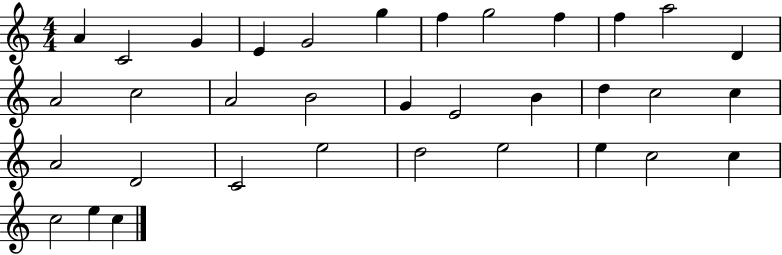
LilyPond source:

{
  \clef treble
  \numericTimeSignature
  \time 4/4
  \key c \major
  a'4 c'2 g'4 | e'4 g'2 g''4 | f''4 g''2 f''4 | f''4 a''2 d'4 | \break a'2 c''2 | a'2 b'2 | g'4 e'2 b'4 | d''4 c''2 c''4 | \break a'2 d'2 | c'2 e''2 | d''2 e''2 | e''4 c''2 c''4 | \break c''2 e''4 c''4 | \bar "|."
}